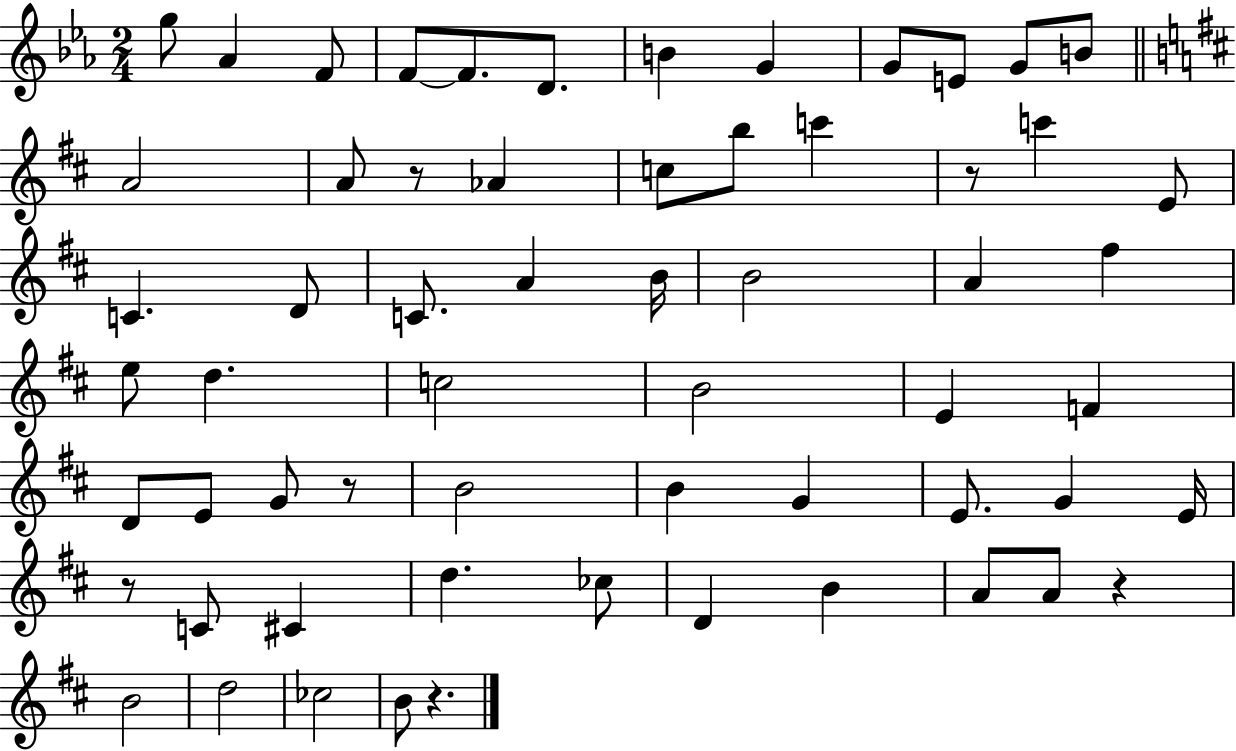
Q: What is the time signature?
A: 2/4